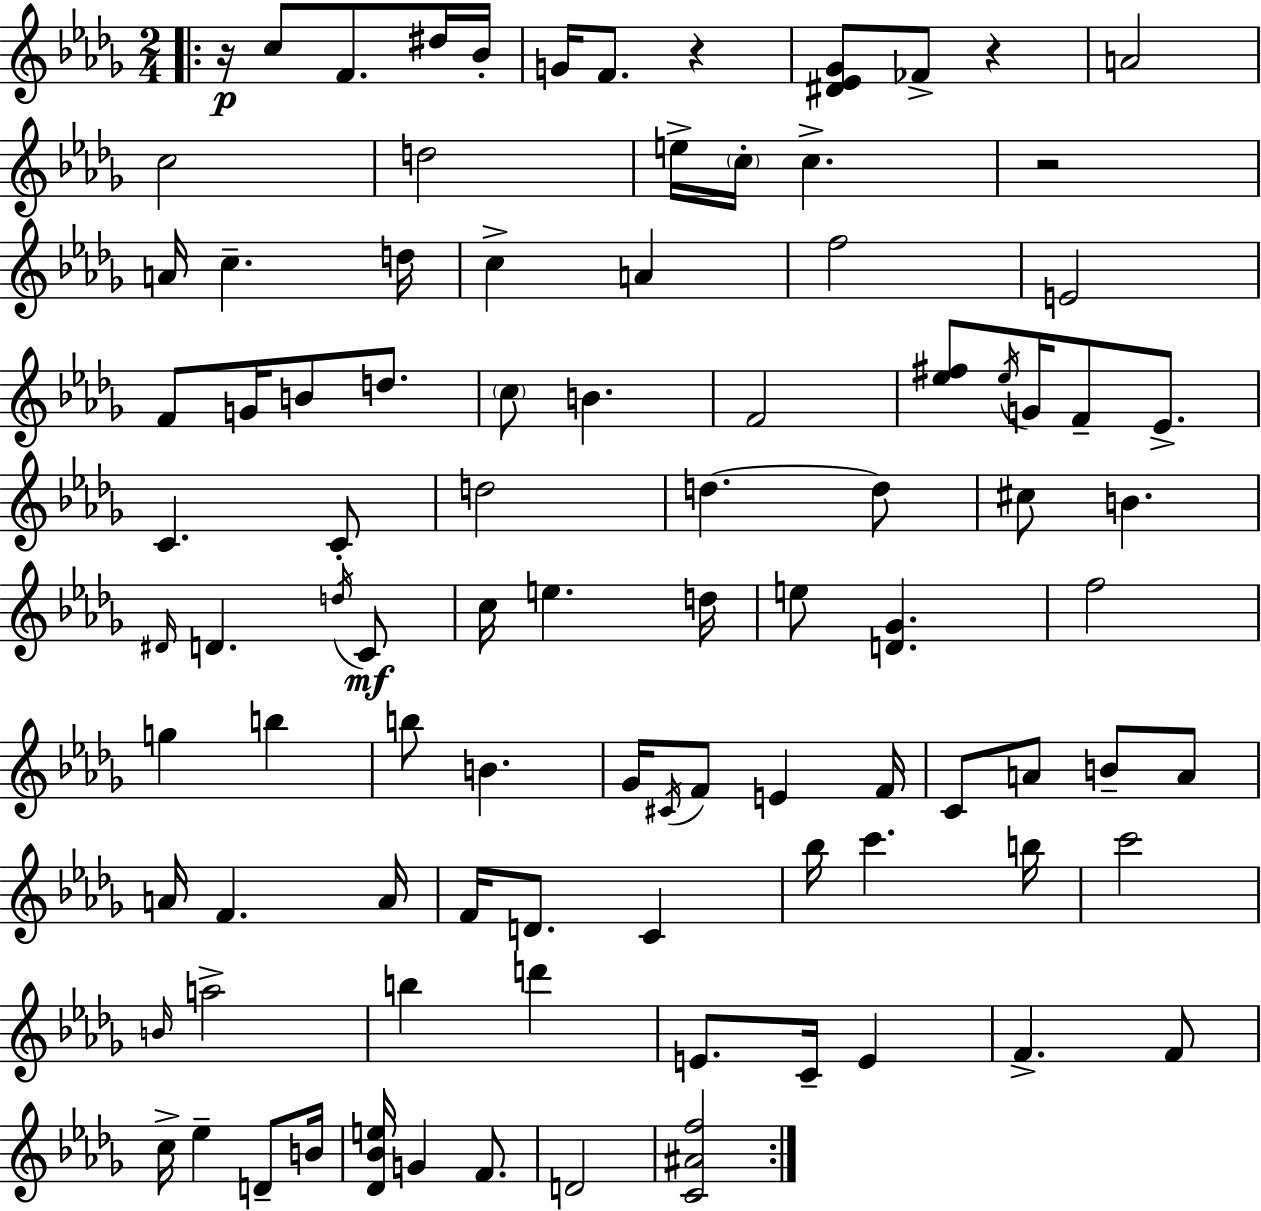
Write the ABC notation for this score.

X:1
T:
M:2/4
L:1/8
K:Bbm
|: !p!z/2 c F3/2 ^d/2 .B/2 | =G/2 F3/2 z2 | [^DEG] !accent!_F z2 | =A4 |
c4 | =d4 | !accent!=e/2 .c/2 !accent!c3 | z4 |
=A/2 !tenuto!c3 =d/2 | !accent!c2 =A2 | f4 | =E4 |
F =G/2 =B =d3/2 | c =B3 | F4 | [e^f] {/e/2} =G/2 !tenuto!=F !accent!E3/2 |
C3 .C | =d4 | =d3- =d | ^c =B3 |
{^D/2} =D3 {/=d/2} !mf!C | c/2 =e3 =d/2 | =e [=DG]3 | f4 |
=g2 =b2 | =b =B3 | G/2 {/^C/2} F =E2 F/2 | C =A !tenuto!=B =A |
=A/2 F3 =A/2 | F/2 =D3/2 C2 | b/2 c'3 =b/2 | c'4 |
{=B/2} !accent!=a4 | =b2 =d'2 | =E3/2 !tenuto!C/2 =E2 | !accent!F3 F |
!accent!c/2 !tenuto!e2 !tenuto!=D =B/2 | [DB=e]/2 =G2 F3/2 | =D4 | [C^Af]4 :|